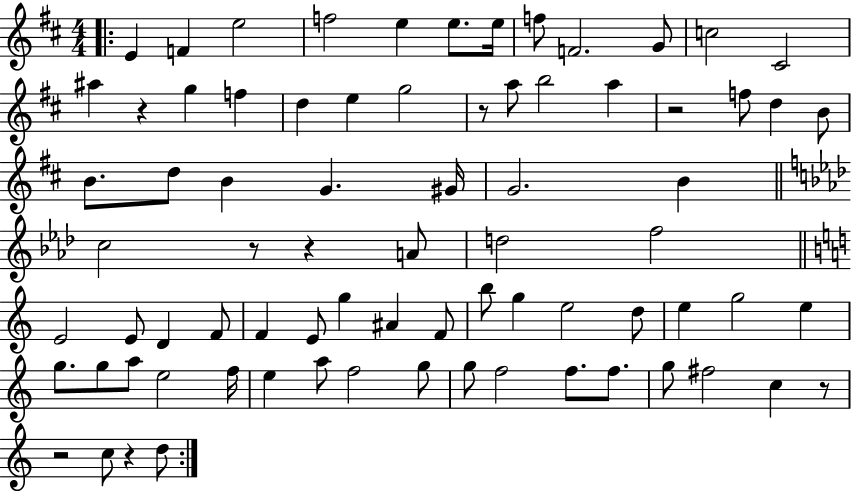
E4/q F4/q E5/h F5/h E5/q E5/e. E5/s F5/e F4/h. G4/e C5/h C#4/h A#5/q R/q G5/q F5/q D5/q E5/q G5/h R/e A5/e B5/h A5/q R/h F5/e D5/q B4/e B4/e. D5/e B4/q G4/q. G#4/s G4/h. B4/q C5/h R/e R/q A4/e D5/h F5/h E4/h E4/e D4/q F4/e F4/q E4/e G5/q A#4/q F4/e B5/e G5/q E5/h D5/e E5/q G5/h E5/q G5/e. G5/e A5/e E5/h F5/s E5/q A5/e F5/h G5/e G5/e F5/h F5/e. F5/e. G5/e F#5/h C5/q R/e R/h C5/e R/q D5/e